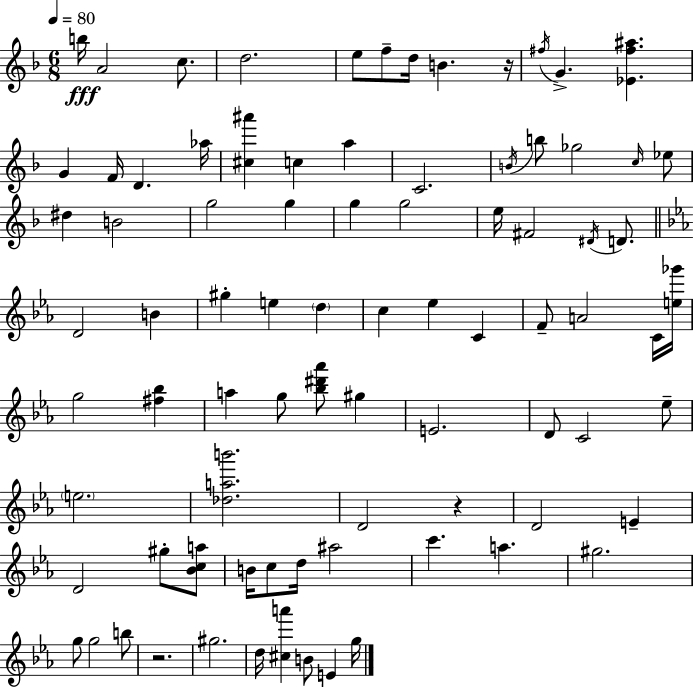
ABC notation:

X:1
T:
M:6/8
L:1/8
Q:1/4=80
K:F
!fff!=b/2 A4 c3/2 | d6 | e !tenuto!f d/2 =B3 z/2 | {/^f/2} !accent!G3 [_E^f^a]3 |
G2 F/2 D3 _a/2 | [^c^a']2 =c2 =a2 | C6 | {/=B/2} =b _g4 {c/2} _e |
^d2 =B4 | g4 g2 | g2 g4 | e/2 ^F4 {/^D/2} =D3/2 ||
K:Eb
D4 =B2 | .^g2 =e2 d2 | c2 e2 C2 | !tenuto!F =A4 C/2 [=e_g']/2 |
g4 [^fb]2 | =a2 g [b^d'_a'] ^g2 | =E6 | D C4 !tenuto!e |
=e6 | [_d=a=b']6 | D4 z2 | D4 !tenuto!=E2 |
D4 .^g [Bc=a] | =B/2 c d/2 ^a4 | c'3 =a3 | ^g6 |
g g4 =b | z6 | ^g6 | d/2 [^c=a']2 =B =E2 g/2 |]